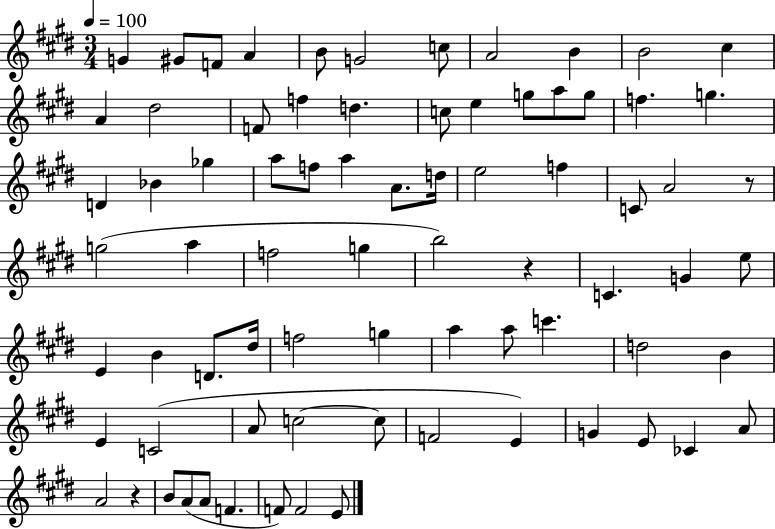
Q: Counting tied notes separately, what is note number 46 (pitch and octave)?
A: D4